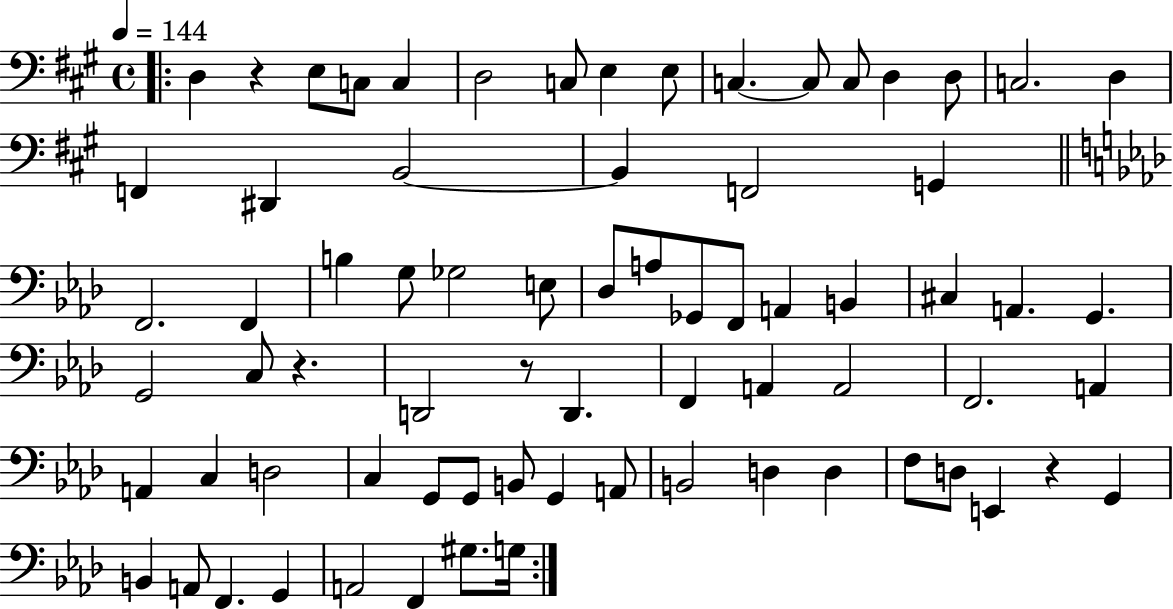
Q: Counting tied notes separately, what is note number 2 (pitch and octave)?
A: E3